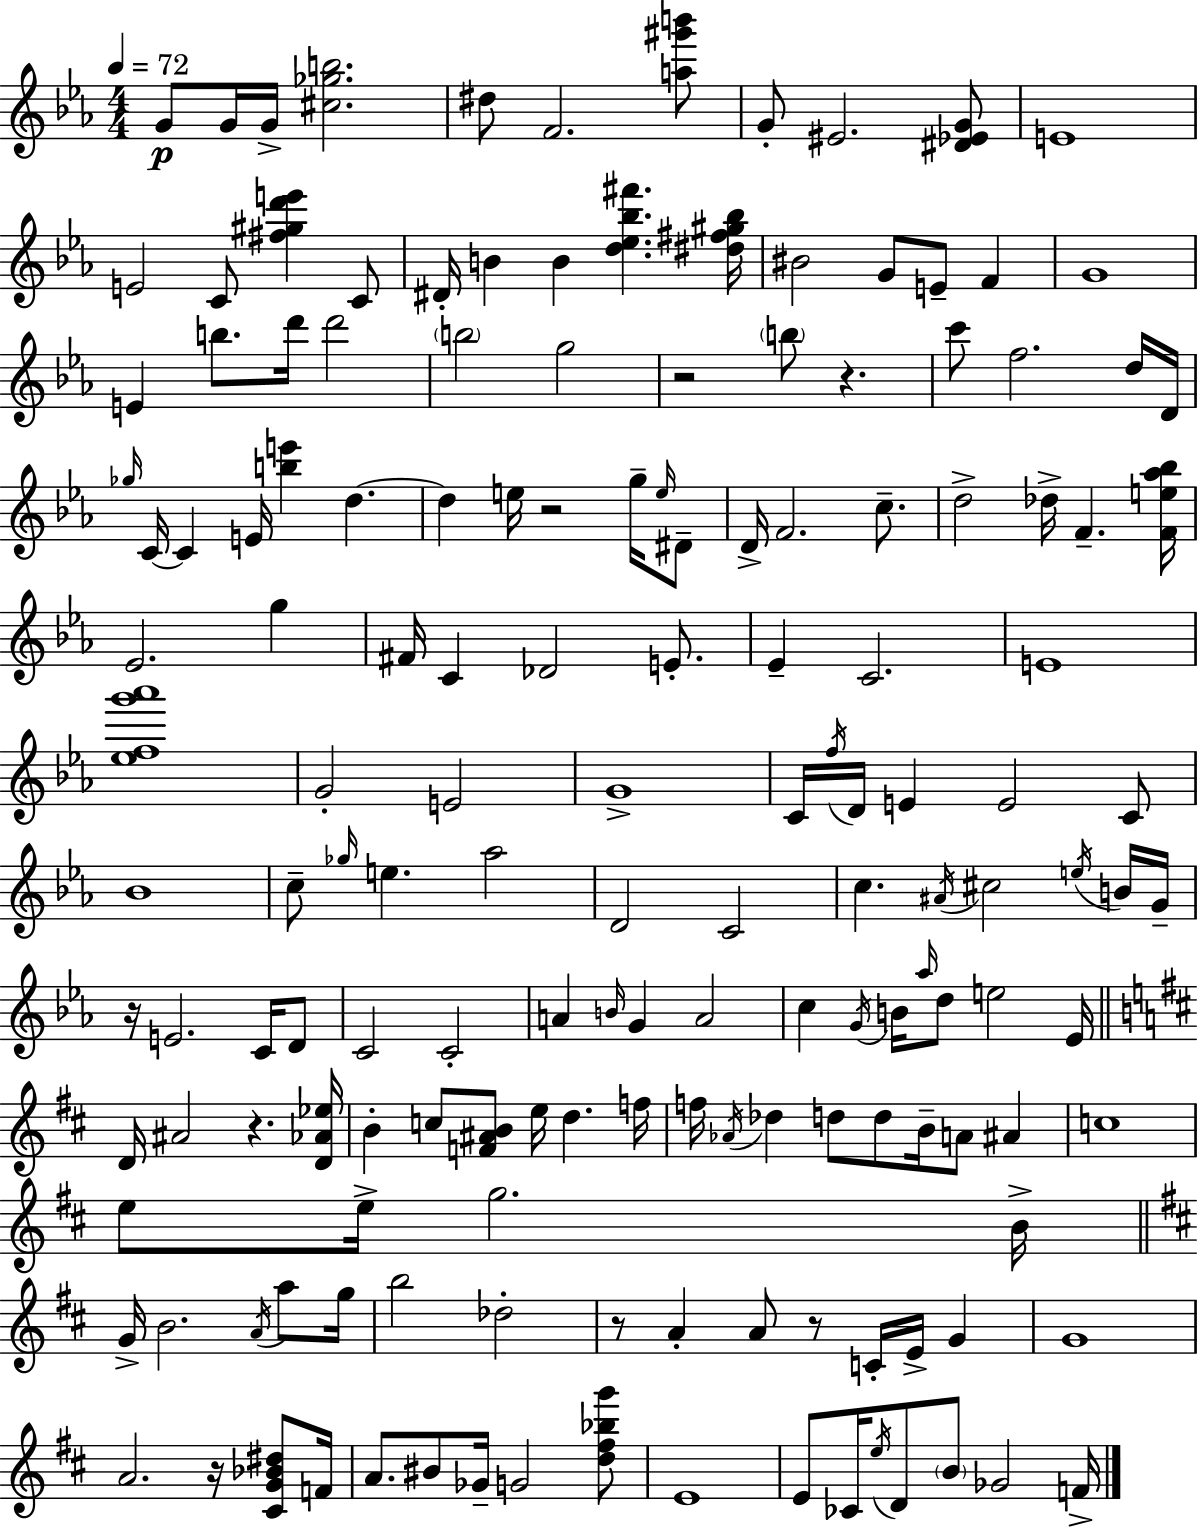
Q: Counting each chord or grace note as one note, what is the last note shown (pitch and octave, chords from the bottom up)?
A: F4